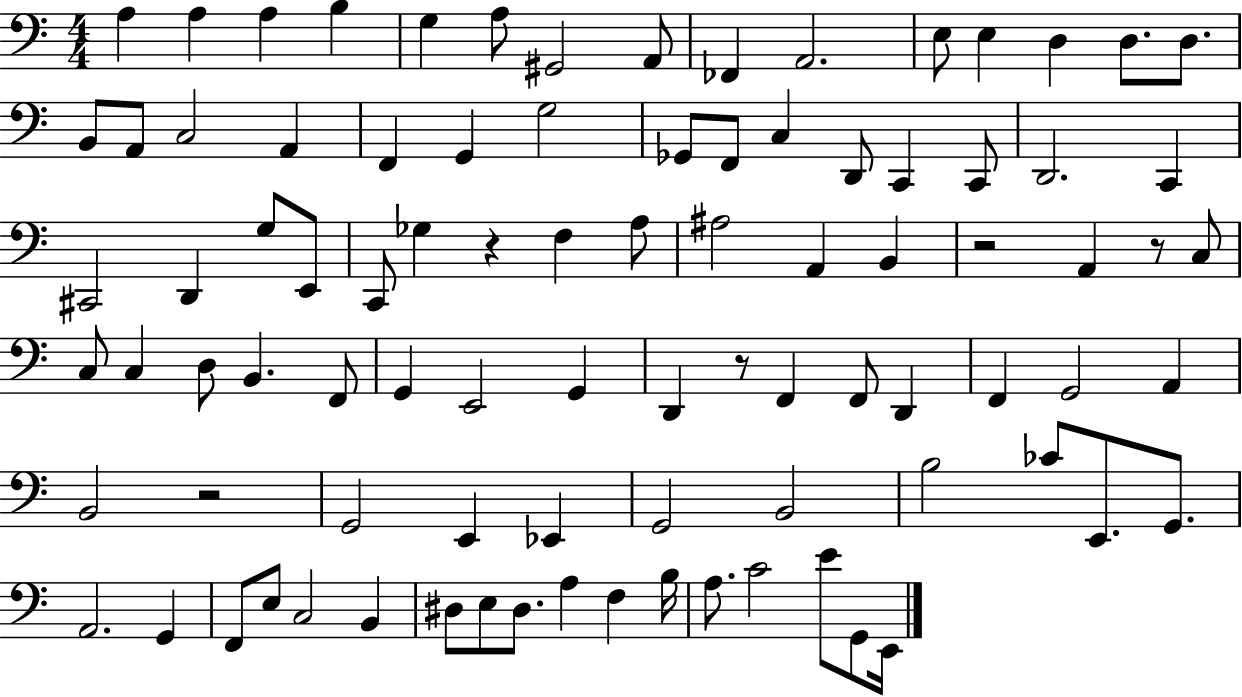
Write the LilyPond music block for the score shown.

{
  \clef bass
  \numericTimeSignature
  \time 4/4
  \key c \major
  a4 a4 a4 b4 | g4 a8 gis,2 a,8 | fes,4 a,2. | e8 e4 d4 d8. d8. | \break b,8 a,8 c2 a,4 | f,4 g,4 g2 | ges,8 f,8 c4 d,8 c,4 c,8 | d,2. c,4 | \break cis,2 d,4 g8 e,8 | c,8 ges4 r4 f4 a8 | ais2 a,4 b,4 | r2 a,4 r8 c8 | \break c8 c4 d8 b,4. f,8 | g,4 e,2 g,4 | d,4 r8 f,4 f,8 d,4 | f,4 g,2 a,4 | \break b,2 r2 | g,2 e,4 ees,4 | g,2 b,2 | b2 ces'8 e,8. g,8. | \break a,2. g,4 | f,8 e8 c2 b,4 | dis8 e8 dis8. a4 f4 b16 | a8. c'2 e'8 g,8 e,16 | \break \bar "|."
}